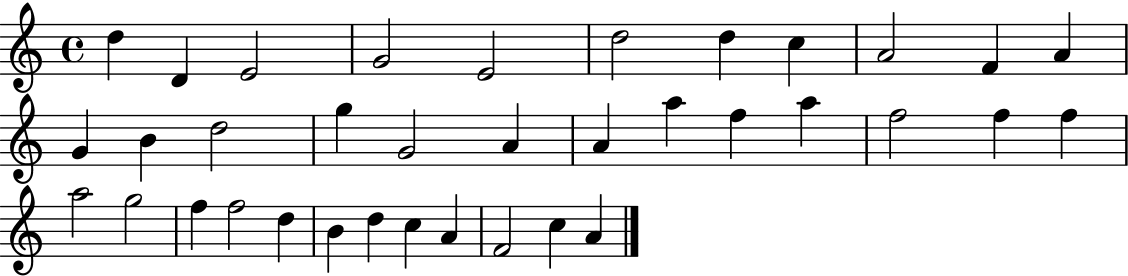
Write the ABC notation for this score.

X:1
T:
M:C
L:1/8
K:C
d2 D2 E4 | G4 E4 | d4 d2 c2 | A4 F2 A2 |
G2 B2 d4 | g2 G4 A2 | A2 a2 f2 a2 | f4 f2 f2 |
a4 g4 | f2 f4 d2 | B2 d2 c2 A2 | F4 c2 A2 |]